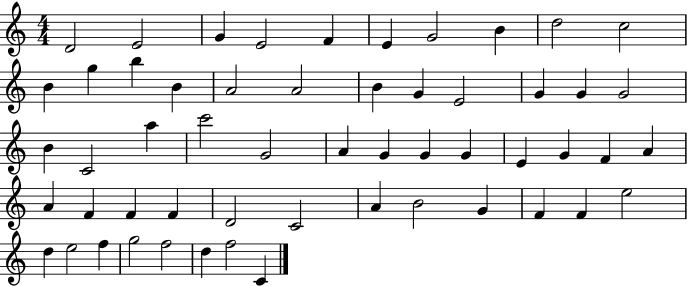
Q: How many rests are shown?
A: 0